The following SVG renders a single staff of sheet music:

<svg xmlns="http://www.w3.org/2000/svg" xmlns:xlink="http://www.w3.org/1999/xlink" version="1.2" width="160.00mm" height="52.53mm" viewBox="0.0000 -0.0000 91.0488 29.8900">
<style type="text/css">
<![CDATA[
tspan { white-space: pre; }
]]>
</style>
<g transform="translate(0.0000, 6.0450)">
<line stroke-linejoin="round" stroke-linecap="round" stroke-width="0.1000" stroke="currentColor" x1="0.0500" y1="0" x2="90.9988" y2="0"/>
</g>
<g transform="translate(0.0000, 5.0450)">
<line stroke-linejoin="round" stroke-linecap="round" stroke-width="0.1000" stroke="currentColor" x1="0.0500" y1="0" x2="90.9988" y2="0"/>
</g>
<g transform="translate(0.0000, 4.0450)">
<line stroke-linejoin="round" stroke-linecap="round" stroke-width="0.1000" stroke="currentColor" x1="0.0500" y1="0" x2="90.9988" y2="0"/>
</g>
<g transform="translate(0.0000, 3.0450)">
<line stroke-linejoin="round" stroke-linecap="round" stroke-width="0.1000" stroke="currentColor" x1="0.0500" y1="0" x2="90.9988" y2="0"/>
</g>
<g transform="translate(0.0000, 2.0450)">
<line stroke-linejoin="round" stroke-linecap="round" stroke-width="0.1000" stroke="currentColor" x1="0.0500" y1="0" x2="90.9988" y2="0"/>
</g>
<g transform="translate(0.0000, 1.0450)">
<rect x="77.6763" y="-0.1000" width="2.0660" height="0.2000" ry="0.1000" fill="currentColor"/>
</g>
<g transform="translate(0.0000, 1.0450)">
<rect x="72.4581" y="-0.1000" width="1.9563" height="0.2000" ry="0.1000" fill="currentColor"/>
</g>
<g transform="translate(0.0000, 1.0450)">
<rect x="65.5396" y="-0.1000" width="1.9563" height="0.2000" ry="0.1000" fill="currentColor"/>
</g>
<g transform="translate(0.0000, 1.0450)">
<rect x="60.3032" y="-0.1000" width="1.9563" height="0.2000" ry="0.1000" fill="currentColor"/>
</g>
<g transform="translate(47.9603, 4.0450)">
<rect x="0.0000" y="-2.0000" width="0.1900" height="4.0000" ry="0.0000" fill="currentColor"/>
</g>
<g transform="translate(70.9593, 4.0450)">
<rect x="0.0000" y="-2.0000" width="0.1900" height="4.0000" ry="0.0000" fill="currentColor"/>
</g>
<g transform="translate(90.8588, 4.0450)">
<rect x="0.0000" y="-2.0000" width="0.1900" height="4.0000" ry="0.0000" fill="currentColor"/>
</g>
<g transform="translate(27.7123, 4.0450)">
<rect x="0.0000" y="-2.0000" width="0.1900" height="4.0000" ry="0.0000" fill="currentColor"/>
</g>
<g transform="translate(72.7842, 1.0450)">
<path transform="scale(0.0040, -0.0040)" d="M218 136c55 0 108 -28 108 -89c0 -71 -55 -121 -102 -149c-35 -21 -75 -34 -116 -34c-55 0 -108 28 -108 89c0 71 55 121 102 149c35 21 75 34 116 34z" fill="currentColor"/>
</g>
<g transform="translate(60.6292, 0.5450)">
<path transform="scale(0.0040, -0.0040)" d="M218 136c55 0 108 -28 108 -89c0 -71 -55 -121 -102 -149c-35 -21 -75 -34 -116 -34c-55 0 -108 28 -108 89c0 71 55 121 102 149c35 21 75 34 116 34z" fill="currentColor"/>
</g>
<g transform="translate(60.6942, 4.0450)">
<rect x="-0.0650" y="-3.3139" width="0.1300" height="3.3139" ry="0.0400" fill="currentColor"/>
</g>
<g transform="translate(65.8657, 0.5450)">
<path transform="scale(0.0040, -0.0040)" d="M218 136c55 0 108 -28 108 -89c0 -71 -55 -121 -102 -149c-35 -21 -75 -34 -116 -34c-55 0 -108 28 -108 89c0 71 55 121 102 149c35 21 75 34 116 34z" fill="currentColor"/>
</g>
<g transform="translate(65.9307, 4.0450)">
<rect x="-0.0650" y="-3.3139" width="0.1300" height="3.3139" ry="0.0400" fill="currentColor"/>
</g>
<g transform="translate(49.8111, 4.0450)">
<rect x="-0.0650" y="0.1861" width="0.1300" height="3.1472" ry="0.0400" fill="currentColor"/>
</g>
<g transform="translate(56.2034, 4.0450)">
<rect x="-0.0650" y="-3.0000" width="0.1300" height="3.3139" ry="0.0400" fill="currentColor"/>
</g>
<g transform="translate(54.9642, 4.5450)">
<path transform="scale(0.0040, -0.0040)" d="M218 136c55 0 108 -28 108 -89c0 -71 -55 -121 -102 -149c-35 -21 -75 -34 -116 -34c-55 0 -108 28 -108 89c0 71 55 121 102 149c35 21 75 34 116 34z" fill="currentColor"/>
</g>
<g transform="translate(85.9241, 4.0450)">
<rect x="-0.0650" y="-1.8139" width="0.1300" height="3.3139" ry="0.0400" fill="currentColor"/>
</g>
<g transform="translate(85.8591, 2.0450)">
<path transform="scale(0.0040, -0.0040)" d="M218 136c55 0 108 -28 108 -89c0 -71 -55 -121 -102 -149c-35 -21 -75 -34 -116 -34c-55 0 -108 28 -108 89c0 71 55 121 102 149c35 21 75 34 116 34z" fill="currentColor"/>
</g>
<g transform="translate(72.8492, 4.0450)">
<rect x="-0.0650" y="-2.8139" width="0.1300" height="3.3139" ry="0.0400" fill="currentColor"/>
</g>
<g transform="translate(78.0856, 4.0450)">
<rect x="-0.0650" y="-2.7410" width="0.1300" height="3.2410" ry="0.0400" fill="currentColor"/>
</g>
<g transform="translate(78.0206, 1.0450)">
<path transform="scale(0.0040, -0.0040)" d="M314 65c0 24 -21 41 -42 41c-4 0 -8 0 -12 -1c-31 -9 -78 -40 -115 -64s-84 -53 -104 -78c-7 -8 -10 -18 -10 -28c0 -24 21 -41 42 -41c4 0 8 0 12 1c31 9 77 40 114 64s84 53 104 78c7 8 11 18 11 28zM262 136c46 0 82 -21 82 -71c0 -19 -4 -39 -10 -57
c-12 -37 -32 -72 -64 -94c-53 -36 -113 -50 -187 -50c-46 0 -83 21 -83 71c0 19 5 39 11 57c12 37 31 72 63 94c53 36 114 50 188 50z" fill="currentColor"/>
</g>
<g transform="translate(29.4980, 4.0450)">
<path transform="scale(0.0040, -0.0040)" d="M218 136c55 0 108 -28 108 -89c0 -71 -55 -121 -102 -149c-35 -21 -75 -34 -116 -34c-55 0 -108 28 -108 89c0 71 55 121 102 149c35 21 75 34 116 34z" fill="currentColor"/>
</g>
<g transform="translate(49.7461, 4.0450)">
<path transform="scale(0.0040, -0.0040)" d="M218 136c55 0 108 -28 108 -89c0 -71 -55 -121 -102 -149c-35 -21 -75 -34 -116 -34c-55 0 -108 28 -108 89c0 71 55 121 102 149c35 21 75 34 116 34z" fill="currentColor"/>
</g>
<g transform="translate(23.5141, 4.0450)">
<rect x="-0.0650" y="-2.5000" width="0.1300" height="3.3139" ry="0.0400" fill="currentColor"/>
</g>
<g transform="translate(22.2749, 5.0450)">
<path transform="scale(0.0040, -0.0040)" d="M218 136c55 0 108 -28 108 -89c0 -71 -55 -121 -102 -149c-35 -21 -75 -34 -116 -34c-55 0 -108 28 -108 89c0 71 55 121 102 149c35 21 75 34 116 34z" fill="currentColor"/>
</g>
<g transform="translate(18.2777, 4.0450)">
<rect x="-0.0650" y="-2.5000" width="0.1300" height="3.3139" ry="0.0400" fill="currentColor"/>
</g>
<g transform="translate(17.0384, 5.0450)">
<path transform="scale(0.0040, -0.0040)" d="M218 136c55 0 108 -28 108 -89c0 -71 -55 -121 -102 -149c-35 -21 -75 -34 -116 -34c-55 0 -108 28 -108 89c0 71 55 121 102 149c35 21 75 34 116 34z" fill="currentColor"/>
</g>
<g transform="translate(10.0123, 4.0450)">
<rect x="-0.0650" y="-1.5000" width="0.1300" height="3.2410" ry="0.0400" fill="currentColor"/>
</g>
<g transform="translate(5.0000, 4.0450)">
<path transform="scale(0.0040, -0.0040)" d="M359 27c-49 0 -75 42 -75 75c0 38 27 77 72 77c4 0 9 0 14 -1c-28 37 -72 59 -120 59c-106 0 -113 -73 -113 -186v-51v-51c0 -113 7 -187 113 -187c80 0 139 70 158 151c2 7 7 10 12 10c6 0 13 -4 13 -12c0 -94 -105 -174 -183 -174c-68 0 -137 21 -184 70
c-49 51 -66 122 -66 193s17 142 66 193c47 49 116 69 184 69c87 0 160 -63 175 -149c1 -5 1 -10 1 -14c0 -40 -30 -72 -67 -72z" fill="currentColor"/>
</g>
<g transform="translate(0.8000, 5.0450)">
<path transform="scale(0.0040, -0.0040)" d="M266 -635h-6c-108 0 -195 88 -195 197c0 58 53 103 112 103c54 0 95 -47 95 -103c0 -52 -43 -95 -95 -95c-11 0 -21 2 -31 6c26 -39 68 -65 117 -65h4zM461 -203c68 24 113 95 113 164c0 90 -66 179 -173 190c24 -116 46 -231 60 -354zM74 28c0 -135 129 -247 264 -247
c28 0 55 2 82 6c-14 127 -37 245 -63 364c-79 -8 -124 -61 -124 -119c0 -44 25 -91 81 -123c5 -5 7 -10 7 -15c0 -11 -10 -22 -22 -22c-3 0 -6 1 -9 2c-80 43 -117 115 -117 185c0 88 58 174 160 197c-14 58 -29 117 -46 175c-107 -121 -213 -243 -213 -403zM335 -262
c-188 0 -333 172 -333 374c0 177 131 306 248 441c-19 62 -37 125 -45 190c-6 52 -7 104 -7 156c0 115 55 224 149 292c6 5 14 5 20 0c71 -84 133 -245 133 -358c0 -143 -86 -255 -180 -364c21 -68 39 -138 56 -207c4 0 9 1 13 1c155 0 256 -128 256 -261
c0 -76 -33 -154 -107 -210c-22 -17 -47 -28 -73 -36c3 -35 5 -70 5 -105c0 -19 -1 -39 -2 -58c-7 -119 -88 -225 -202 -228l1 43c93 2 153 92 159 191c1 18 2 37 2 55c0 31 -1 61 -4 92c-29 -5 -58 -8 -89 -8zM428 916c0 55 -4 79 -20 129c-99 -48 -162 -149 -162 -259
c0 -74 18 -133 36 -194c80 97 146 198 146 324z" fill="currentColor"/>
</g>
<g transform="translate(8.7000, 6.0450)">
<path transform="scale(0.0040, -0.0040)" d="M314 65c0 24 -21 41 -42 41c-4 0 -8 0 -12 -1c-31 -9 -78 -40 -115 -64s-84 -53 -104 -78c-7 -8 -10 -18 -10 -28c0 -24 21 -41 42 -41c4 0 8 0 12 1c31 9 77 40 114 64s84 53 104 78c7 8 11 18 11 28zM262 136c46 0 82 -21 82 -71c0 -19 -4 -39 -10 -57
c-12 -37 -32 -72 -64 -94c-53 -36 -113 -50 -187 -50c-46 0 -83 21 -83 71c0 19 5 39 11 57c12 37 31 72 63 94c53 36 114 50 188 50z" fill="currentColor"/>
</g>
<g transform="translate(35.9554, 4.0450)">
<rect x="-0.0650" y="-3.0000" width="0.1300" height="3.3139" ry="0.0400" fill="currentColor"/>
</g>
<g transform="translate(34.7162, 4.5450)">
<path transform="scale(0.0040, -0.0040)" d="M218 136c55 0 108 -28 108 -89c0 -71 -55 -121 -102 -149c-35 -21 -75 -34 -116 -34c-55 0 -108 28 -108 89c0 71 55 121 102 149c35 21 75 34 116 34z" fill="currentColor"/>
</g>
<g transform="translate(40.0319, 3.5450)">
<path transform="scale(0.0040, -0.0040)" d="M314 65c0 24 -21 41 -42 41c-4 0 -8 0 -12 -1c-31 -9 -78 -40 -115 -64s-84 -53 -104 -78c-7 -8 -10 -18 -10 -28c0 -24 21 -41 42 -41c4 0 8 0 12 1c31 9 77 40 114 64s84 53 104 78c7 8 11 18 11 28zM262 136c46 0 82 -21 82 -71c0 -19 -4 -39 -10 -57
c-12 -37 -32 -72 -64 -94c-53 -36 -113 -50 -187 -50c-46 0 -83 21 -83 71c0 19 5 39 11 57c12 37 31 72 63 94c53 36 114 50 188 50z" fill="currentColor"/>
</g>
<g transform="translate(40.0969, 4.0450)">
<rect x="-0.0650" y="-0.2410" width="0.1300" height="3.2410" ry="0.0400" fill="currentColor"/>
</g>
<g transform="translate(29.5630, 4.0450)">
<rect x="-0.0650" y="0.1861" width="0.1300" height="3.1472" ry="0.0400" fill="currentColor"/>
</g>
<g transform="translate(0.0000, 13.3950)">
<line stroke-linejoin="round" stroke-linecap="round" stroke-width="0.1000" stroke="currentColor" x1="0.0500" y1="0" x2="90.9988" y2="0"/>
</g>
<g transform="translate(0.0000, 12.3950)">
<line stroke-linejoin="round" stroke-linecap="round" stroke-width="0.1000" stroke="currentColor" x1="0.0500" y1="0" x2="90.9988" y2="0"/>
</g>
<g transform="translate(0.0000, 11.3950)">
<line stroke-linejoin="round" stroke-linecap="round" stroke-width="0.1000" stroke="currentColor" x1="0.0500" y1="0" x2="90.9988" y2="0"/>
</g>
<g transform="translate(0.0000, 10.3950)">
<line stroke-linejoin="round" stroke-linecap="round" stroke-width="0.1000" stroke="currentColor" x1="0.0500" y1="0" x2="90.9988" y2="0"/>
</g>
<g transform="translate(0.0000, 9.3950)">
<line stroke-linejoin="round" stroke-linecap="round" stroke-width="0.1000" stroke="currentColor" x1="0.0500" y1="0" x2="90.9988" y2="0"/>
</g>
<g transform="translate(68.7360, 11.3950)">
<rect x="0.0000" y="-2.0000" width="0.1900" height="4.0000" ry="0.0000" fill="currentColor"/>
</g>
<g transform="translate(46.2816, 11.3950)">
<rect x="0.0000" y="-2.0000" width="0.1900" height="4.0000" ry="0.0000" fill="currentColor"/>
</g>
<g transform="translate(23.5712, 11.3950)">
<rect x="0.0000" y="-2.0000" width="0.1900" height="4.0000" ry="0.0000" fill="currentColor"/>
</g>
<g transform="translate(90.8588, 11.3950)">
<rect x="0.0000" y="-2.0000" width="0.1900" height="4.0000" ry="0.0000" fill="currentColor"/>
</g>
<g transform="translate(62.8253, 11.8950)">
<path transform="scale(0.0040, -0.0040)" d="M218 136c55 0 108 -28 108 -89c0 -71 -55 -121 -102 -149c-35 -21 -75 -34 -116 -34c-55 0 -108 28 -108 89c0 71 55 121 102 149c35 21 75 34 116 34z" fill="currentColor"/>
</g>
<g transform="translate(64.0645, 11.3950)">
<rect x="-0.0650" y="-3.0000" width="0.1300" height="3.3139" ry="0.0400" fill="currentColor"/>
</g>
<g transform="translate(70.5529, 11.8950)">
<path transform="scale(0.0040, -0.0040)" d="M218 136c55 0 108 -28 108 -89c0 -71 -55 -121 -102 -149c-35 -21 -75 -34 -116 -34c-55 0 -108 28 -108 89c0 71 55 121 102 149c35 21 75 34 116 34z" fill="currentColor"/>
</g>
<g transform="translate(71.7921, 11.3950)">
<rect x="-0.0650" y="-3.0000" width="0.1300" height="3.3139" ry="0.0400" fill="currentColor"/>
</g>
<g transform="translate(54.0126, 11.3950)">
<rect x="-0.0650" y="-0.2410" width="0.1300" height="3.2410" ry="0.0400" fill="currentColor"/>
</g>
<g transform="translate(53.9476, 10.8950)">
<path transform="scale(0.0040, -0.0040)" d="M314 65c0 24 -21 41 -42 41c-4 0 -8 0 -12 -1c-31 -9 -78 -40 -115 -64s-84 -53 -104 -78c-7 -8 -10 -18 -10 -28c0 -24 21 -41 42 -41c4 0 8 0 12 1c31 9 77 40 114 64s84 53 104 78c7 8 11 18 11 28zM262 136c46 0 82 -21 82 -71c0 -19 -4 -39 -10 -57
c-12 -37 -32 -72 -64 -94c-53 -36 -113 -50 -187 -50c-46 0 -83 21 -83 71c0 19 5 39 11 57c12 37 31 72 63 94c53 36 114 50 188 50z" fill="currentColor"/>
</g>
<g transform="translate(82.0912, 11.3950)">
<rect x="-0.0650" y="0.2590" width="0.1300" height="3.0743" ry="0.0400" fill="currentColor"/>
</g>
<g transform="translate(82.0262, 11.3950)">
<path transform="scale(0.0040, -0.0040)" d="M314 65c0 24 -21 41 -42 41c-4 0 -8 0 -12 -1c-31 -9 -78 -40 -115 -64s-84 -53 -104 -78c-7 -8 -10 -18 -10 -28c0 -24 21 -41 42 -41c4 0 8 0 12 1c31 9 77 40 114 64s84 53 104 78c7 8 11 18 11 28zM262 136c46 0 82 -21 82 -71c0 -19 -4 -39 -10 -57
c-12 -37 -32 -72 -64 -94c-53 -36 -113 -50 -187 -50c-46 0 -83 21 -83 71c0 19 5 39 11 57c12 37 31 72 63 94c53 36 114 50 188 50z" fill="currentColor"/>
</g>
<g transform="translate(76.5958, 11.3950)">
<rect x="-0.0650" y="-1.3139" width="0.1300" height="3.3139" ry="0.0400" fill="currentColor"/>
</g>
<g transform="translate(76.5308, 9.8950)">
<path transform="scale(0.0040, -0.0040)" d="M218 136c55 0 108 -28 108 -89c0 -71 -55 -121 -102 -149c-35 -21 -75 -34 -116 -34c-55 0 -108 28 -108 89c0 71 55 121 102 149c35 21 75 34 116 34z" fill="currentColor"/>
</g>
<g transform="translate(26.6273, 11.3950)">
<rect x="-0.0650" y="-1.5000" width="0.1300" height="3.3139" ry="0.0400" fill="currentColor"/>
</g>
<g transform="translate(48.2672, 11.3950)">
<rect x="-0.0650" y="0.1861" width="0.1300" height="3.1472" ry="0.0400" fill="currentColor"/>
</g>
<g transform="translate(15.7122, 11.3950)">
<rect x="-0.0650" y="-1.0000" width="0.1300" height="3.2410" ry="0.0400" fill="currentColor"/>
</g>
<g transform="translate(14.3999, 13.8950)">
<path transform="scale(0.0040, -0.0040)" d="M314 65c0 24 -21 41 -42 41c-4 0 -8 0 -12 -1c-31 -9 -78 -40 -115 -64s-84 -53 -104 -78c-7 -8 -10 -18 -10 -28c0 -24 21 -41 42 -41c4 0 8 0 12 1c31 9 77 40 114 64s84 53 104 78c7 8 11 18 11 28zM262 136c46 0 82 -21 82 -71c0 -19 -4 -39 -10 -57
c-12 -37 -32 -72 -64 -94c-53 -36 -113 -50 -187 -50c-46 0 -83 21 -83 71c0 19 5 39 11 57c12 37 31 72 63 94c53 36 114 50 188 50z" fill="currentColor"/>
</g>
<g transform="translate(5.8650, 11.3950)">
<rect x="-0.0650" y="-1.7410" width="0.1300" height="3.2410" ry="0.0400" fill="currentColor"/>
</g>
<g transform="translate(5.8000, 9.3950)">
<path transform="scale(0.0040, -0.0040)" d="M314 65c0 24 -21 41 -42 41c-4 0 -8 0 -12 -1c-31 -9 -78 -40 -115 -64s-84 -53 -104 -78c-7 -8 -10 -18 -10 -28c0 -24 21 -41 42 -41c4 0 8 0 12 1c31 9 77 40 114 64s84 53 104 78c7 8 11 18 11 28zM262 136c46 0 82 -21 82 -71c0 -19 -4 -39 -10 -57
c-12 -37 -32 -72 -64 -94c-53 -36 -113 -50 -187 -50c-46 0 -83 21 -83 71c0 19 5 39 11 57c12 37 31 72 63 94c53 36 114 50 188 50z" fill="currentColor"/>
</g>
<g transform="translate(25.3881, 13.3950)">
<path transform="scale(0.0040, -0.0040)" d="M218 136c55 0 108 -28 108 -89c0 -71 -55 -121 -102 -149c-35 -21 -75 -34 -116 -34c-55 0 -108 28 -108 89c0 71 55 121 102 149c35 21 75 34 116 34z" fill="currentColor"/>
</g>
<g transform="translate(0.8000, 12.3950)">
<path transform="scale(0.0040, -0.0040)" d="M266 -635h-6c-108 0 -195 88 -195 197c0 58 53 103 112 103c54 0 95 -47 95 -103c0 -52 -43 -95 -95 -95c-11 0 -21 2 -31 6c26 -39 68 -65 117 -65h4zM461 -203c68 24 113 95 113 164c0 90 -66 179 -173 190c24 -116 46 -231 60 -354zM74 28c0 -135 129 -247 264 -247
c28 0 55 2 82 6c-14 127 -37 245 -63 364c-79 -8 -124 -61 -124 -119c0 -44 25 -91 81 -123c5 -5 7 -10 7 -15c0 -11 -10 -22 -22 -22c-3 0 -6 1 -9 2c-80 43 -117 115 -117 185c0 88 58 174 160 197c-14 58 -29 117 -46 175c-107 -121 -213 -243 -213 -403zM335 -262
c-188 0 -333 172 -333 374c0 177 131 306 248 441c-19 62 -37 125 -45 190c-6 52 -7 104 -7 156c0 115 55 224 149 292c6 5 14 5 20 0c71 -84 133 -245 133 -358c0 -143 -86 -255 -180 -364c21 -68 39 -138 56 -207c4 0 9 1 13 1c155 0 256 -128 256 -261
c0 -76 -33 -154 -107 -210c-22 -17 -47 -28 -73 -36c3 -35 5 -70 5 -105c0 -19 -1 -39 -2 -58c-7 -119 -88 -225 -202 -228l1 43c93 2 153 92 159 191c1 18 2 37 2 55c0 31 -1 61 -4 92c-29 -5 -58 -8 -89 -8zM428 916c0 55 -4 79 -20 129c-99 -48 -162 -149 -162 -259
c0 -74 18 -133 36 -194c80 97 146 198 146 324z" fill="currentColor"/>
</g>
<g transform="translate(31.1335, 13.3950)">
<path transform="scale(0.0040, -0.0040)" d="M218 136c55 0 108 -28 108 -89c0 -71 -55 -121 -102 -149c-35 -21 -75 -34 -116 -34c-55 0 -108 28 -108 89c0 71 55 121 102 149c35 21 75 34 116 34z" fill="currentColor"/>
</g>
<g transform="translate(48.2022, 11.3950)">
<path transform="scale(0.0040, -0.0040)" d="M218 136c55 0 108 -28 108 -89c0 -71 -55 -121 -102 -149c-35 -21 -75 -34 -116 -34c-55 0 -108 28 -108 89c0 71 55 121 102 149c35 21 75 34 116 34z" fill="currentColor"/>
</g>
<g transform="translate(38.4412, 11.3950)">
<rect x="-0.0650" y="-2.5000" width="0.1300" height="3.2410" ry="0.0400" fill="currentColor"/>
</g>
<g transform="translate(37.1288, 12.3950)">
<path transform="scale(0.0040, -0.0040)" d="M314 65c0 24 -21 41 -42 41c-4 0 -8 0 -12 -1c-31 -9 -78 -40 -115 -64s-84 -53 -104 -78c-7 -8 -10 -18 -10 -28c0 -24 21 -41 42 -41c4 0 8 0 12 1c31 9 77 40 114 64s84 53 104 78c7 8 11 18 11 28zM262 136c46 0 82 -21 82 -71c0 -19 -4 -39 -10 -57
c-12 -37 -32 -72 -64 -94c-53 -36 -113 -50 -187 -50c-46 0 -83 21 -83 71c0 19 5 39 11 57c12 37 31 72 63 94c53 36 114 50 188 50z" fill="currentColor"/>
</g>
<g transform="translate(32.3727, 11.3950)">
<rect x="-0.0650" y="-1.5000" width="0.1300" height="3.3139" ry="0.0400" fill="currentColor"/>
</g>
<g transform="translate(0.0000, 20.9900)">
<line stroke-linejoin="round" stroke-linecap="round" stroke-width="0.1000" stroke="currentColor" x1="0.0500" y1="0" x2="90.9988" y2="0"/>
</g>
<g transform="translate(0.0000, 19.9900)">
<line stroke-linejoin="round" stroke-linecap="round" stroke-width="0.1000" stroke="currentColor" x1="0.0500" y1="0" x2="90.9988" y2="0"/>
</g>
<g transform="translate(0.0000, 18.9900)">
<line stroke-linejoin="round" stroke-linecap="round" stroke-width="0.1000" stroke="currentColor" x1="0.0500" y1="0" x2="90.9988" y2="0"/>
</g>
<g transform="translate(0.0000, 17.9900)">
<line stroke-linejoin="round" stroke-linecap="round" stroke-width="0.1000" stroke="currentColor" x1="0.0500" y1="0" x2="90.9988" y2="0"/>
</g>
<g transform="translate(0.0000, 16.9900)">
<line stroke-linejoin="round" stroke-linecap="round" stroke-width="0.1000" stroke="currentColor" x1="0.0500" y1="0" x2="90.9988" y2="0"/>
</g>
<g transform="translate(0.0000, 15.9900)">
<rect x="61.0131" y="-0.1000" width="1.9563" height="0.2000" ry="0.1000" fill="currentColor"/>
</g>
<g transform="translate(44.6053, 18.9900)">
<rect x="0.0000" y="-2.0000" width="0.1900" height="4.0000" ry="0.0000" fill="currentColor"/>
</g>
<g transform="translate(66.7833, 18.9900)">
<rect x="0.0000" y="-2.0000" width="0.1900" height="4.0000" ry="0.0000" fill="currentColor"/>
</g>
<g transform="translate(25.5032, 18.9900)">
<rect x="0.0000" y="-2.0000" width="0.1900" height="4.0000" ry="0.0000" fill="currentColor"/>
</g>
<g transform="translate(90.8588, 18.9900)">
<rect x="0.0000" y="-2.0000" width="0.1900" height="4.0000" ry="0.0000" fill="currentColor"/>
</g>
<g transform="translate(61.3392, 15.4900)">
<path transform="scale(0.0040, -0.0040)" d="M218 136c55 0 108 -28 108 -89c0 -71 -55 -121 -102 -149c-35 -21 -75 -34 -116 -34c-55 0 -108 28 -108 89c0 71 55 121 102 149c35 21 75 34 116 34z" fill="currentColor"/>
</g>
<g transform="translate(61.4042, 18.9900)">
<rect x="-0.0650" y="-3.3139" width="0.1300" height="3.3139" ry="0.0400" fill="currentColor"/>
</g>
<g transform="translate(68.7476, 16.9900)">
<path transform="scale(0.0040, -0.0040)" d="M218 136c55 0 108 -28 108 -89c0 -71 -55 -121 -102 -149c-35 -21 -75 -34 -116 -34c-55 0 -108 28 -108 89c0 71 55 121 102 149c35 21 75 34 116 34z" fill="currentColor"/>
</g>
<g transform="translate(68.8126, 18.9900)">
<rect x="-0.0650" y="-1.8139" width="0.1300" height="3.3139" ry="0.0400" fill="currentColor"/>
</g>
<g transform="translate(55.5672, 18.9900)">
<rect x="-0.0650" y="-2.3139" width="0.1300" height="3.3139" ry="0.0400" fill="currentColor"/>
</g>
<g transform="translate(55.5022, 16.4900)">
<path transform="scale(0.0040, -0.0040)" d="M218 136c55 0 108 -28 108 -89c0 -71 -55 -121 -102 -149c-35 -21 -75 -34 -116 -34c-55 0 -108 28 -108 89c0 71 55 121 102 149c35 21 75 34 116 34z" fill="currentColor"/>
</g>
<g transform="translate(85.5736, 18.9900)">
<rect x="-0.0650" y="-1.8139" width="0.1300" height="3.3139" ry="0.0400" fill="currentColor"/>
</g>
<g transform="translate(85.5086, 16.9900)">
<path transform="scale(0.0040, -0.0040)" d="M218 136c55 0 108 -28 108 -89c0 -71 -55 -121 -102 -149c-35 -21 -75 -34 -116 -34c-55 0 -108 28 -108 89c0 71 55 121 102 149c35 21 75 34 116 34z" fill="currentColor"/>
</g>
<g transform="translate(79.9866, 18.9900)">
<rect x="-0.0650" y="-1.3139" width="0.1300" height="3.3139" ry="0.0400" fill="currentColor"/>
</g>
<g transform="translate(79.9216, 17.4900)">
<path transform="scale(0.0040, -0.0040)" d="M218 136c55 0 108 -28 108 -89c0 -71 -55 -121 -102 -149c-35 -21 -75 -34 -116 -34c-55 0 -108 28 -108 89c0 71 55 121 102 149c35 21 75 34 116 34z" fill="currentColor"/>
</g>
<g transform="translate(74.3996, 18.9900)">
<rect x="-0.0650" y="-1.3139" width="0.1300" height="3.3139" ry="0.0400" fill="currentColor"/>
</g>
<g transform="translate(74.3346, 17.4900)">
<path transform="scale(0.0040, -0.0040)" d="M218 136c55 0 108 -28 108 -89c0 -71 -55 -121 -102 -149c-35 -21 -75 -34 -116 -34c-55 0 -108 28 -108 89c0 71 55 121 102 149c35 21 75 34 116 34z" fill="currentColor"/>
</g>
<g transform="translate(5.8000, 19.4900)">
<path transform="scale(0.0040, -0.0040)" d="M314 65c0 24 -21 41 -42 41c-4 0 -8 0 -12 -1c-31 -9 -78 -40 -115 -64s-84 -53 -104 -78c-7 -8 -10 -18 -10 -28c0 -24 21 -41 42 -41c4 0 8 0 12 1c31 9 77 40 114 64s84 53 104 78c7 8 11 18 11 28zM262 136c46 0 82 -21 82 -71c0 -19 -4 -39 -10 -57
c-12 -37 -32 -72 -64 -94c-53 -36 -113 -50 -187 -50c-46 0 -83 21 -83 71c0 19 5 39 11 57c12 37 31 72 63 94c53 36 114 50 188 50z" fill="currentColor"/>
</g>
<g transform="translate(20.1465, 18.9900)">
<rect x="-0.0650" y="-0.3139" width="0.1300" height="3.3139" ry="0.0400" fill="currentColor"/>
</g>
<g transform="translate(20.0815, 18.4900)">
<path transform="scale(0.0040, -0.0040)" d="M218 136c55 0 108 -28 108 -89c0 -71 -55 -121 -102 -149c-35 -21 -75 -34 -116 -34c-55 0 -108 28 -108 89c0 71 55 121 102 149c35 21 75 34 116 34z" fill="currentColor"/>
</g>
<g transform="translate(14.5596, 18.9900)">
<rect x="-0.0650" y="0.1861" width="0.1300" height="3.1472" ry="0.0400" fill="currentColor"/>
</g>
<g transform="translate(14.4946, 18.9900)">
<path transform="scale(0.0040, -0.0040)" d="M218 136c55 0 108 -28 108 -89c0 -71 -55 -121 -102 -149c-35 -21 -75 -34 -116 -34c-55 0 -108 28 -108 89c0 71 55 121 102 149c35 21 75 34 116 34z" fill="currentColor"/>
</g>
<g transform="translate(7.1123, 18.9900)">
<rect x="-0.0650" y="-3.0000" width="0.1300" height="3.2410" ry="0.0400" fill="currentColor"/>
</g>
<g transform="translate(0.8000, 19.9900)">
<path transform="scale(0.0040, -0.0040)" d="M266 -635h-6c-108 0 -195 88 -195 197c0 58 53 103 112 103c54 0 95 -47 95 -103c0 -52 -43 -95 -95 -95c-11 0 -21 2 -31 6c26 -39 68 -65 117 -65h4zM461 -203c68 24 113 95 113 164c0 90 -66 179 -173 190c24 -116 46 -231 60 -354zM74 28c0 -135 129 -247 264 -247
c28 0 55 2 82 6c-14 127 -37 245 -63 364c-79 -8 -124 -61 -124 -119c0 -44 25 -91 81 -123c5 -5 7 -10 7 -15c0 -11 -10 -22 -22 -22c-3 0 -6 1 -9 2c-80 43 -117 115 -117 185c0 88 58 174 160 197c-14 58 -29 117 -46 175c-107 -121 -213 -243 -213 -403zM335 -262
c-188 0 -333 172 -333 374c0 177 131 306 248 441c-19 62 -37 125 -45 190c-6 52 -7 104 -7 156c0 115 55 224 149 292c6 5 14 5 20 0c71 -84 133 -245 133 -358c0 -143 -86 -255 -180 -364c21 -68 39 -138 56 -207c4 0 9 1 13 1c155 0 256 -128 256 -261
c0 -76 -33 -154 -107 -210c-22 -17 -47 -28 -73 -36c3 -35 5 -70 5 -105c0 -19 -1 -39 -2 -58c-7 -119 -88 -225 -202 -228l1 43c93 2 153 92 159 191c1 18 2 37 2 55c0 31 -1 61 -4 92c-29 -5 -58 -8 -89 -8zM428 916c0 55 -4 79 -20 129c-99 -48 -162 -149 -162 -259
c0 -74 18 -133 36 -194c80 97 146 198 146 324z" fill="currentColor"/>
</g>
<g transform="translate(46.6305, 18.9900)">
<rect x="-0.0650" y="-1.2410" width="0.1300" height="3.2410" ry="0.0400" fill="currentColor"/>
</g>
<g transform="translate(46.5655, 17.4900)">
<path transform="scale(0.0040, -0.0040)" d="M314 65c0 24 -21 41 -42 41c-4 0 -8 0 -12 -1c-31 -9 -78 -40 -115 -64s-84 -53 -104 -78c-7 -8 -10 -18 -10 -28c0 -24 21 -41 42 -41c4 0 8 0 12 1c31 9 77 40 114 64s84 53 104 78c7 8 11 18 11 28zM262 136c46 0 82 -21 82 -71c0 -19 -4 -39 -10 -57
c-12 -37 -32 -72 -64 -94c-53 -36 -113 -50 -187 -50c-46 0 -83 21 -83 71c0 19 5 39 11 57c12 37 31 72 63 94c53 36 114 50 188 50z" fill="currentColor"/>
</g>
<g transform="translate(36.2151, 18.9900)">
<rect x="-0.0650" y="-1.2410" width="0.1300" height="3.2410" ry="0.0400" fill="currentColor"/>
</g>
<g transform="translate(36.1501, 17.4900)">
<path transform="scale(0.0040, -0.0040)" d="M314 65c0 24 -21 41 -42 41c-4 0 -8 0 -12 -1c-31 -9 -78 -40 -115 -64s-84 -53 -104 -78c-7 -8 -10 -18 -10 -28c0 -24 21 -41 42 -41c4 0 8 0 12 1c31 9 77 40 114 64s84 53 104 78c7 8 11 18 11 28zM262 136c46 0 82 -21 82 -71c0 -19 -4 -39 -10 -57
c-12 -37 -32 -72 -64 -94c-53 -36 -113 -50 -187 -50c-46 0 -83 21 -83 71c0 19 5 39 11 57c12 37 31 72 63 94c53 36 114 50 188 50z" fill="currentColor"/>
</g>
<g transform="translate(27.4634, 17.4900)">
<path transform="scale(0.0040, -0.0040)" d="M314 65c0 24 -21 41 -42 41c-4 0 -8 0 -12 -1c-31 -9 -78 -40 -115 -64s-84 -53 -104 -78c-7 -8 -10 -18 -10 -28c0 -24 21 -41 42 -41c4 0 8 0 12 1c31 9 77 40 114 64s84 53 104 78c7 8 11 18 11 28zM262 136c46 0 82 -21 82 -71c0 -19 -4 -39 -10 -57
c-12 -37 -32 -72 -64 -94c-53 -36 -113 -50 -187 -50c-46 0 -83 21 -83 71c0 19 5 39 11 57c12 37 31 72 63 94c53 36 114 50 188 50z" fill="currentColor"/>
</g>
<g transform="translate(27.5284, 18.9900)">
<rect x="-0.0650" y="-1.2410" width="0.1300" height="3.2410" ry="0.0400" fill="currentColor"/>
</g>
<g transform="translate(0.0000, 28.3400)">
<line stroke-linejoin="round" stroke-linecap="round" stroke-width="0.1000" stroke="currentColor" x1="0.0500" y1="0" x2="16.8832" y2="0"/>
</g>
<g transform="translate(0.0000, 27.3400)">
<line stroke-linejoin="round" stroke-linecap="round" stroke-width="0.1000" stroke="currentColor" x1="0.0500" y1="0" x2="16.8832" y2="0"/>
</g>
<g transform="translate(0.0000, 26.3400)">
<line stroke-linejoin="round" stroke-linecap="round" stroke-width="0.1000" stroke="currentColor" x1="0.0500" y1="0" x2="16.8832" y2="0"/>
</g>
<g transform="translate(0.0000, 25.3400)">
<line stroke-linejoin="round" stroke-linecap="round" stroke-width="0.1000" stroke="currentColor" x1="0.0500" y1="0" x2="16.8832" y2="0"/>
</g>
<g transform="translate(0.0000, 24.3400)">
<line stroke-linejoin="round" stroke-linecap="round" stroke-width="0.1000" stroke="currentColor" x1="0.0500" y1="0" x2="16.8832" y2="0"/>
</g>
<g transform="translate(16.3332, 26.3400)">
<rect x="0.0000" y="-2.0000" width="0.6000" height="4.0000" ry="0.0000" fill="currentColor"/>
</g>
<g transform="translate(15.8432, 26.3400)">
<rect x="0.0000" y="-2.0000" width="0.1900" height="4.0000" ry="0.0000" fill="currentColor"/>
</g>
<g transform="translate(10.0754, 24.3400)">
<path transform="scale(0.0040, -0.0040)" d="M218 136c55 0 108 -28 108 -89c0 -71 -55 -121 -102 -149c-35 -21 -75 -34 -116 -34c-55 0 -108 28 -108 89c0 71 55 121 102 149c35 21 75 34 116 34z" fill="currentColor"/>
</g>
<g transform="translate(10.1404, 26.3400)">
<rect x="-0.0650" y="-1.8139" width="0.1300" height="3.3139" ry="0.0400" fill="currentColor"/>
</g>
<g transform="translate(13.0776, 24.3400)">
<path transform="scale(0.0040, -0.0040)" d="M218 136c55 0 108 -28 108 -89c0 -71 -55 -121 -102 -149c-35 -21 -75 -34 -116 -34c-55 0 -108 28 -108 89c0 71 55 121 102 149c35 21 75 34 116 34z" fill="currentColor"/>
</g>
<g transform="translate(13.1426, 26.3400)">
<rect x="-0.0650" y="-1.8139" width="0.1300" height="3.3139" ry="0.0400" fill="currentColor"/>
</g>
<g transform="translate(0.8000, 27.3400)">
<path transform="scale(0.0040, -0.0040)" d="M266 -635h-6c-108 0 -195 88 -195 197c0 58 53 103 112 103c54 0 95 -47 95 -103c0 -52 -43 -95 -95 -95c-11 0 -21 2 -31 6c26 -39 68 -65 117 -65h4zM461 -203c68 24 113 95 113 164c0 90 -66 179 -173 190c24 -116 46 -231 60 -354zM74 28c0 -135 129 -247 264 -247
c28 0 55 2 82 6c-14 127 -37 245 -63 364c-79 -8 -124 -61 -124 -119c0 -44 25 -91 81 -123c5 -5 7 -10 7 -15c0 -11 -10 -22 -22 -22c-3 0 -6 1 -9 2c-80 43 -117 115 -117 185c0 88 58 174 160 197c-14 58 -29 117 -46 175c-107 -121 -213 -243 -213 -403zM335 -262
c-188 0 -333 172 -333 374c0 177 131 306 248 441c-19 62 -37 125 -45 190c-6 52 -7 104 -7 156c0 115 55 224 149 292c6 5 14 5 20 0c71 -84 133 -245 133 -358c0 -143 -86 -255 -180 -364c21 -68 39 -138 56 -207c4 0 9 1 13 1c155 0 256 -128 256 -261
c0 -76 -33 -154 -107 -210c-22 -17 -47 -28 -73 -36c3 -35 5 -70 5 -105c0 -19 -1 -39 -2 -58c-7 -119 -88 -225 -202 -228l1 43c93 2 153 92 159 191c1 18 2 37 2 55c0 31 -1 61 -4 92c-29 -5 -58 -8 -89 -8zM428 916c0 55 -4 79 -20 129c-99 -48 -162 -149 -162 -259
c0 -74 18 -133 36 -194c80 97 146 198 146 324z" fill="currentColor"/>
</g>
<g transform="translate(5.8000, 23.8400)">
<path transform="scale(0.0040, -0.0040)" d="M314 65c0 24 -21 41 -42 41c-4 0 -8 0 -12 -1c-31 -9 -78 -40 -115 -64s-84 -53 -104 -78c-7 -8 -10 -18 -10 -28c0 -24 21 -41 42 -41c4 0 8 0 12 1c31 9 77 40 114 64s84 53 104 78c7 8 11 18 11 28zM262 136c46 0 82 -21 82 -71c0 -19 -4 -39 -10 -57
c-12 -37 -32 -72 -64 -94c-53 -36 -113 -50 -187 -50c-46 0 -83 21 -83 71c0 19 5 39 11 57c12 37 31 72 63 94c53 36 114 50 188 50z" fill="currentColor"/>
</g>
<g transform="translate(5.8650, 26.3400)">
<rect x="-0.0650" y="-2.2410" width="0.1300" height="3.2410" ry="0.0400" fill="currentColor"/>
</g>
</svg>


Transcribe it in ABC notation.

X:1
T:
M:C
L:1/8
K:C
E4 G2 G2 | B2 A2 c4 | B2 A2 b2 b2 | a2 a4 f2 |
f4 D4 | E2 E2 G4 | B2 c4 A2 | A2 e2 B4 |
A4 B2 c2 | e4 e4 | e4 g2 b2 | f2 e2 e2 f2 |
g4 f2 f2 |]